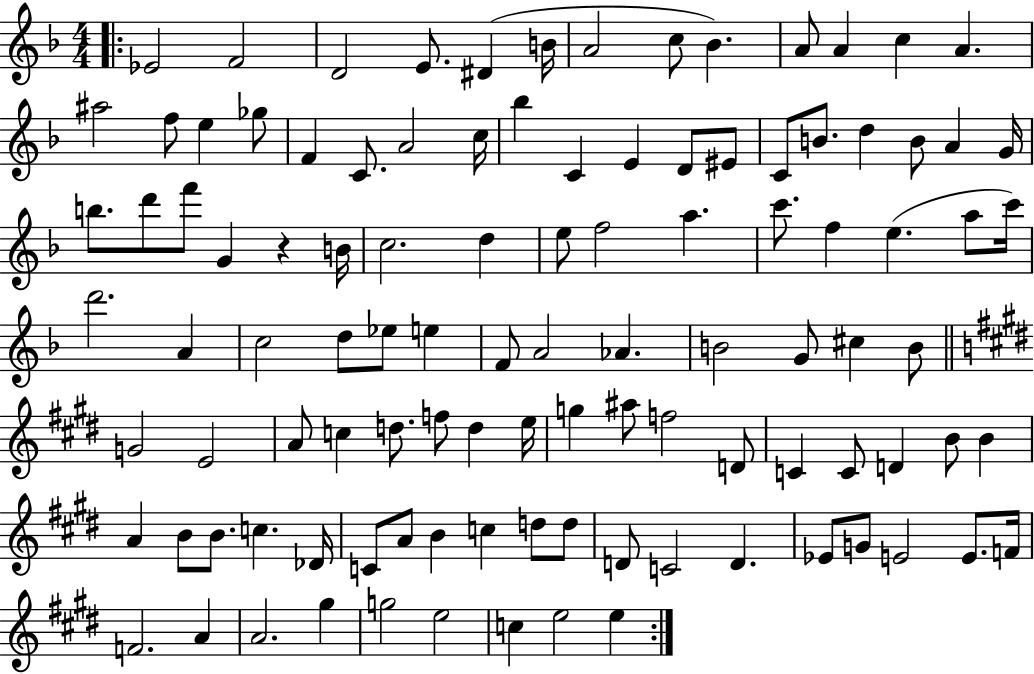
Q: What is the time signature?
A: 4/4